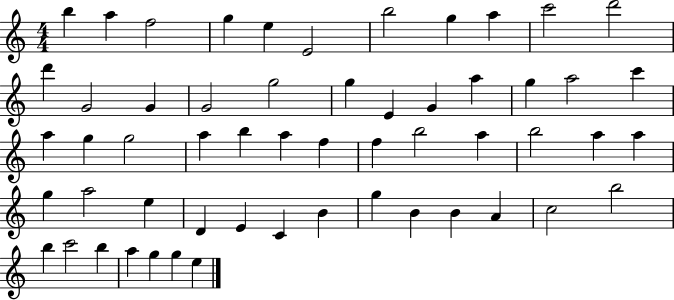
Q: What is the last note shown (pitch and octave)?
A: E5